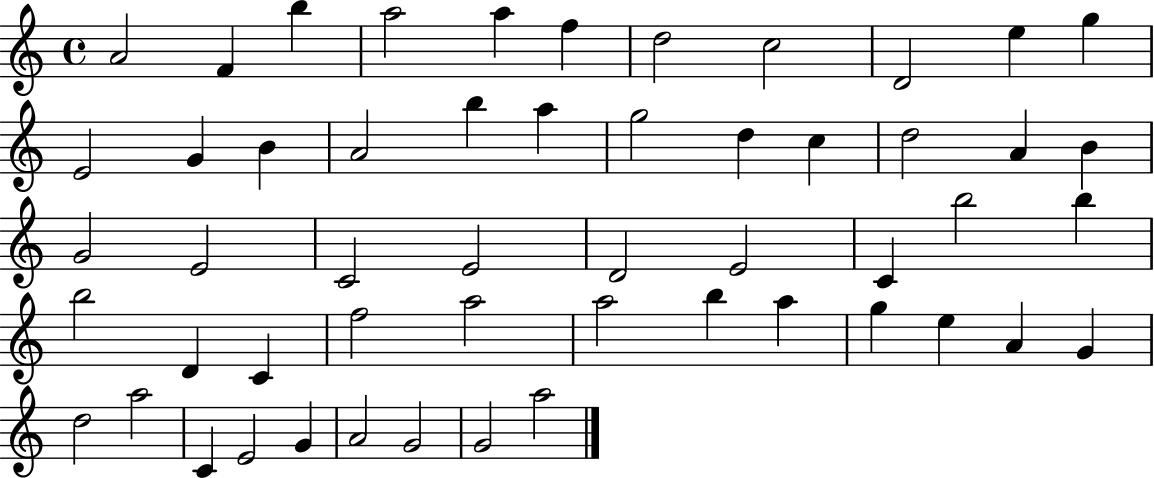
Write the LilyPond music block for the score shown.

{
  \clef treble
  \time 4/4
  \defaultTimeSignature
  \key c \major
  a'2 f'4 b''4 | a''2 a''4 f''4 | d''2 c''2 | d'2 e''4 g''4 | \break e'2 g'4 b'4 | a'2 b''4 a''4 | g''2 d''4 c''4 | d''2 a'4 b'4 | \break g'2 e'2 | c'2 e'2 | d'2 e'2 | c'4 b''2 b''4 | \break b''2 d'4 c'4 | f''2 a''2 | a''2 b''4 a''4 | g''4 e''4 a'4 g'4 | \break d''2 a''2 | c'4 e'2 g'4 | a'2 g'2 | g'2 a''2 | \break \bar "|."
}